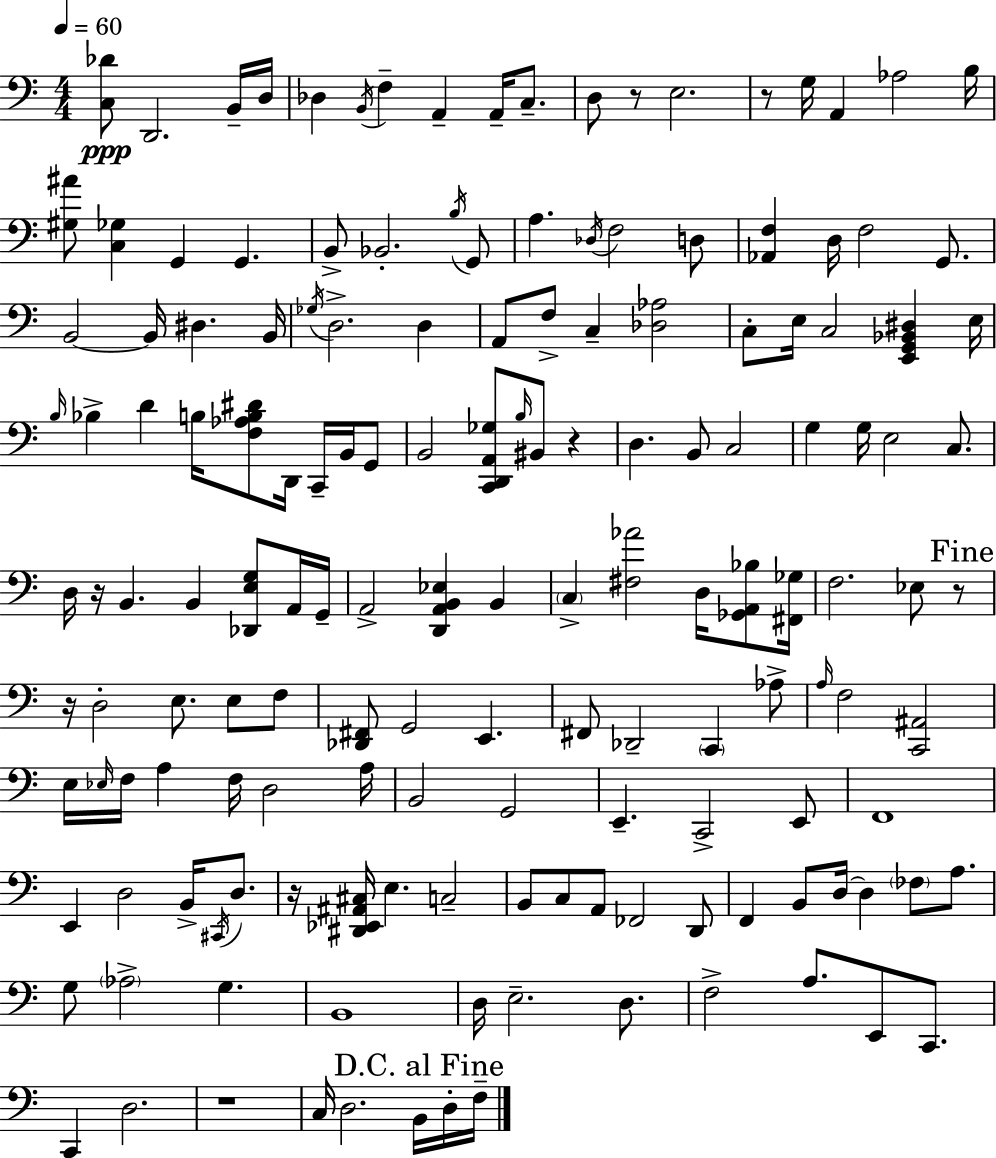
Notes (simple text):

[C3,Db4]/e D2/h. B2/s D3/s Db3/q {B2/s} F3/q A2/q A2/s C3/e. D3/e R/e E3/h. R/e G3/s A2/q Ab3/h B3/s [G#3,A#4]/e [C3,Gb3]/q G2/q G2/q. B2/e Bb2/h. {B3/s} G2/e A3/q. {Db3/s} F3/h D3/e [Ab2,F3]/q D3/s F3/h G2/e. B2/h B2/s D#3/q. B2/s {Gb3/s} D3/h. D3/q A2/e F3/e C3/q [Db3,Ab3]/h C3/e E3/s C3/h [E2,G2,Bb2,D#3]/q E3/s {B3/s} Bb3/q D4/q B3/s [F3,Ab3,B3,D#4]/e D2/s C2/s B2/s G2/e B2/h [C2,D2,A2,Gb3]/e {B3/s} B#2/e R/q D3/q. B2/e C3/h G3/q G3/s E3/h C3/e. D3/s R/s B2/q. B2/q [Db2,E3,G3]/e A2/s G2/s A2/h [D2,A2,B2,Eb3]/q B2/q C3/q [F#3,Ab4]/h D3/s [Gb2,A2,Bb3]/e [F#2,Gb3]/s F3/h. Eb3/e R/e R/s D3/h E3/e. E3/e F3/e [Db2,F#2]/e G2/h E2/q. F#2/e Db2/h C2/q Ab3/e {A3/s} F3/h [C2,A#2]/h E3/s {Eb3/s} F3/s A3/q F3/s D3/h A3/s B2/h G2/h E2/q. C2/h E2/e F2/w E2/q D3/h B2/s {C#2/s} D3/e. R/s [D#2,Eb2,A#2,C#3]/s E3/q. C3/h B2/e C3/e A2/e Fb2/h D2/e F2/q B2/e D3/s D3/q Fb3/e A3/e. G3/e Ab3/h G3/q. B2/w D3/s E3/h. D3/e. F3/h A3/e. E2/e C2/e. C2/q D3/h. R/w C3/s D3/h. B2/s D3/s F3/s